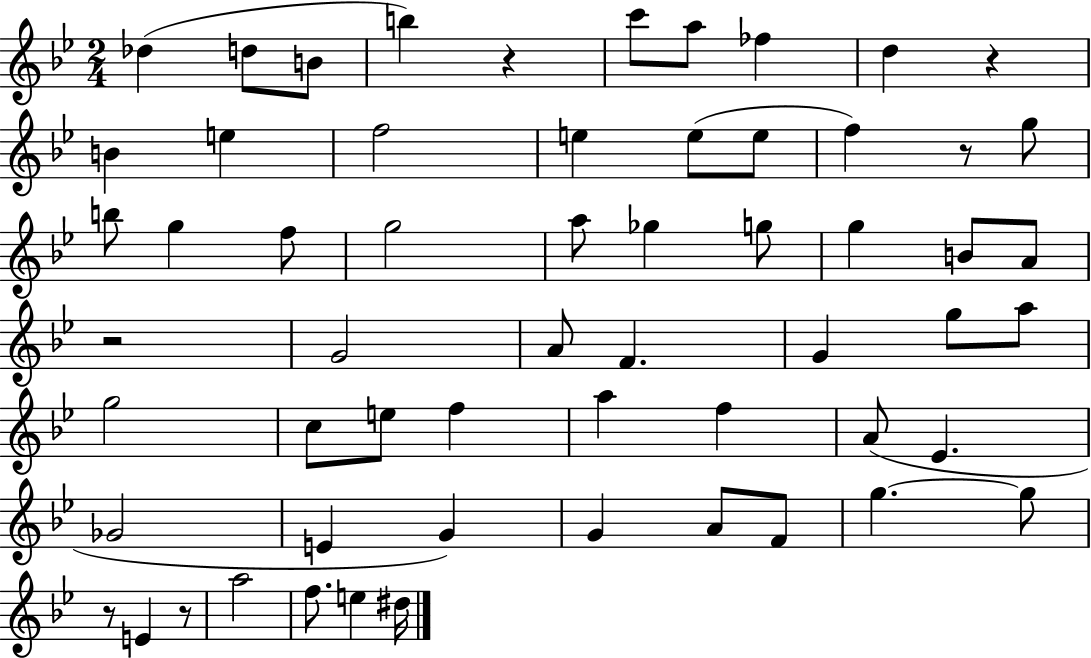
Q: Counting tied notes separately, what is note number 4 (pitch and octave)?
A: B5